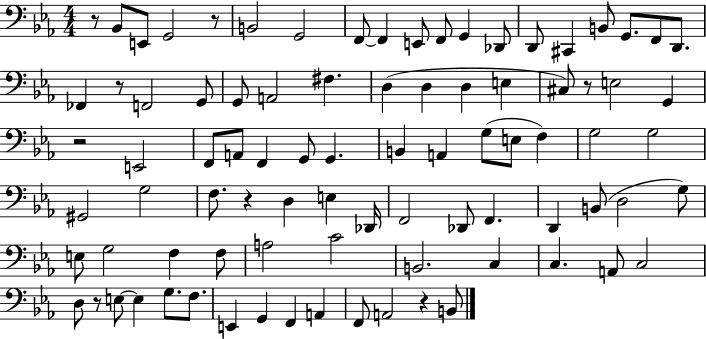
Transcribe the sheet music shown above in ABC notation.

X:1
T:
M:4/4
L:1/8
K:Eb clef=bass
z B,, =E,, G,,4 z | =B,,4 G,,4 | F,,- F,,2 =E,, F,, G,,2 _D,, | D,, ^C,,2 =B,, G,,3/2 F,, D,,3/2 |
_F,,2 z =F,,4 G,, | G,, =A,,4 ^F,3 | (D,2 D,2 D,2 =E,2 | ^C,) z =E,4 G,,2 |
z4 =E,,4 | F,, =A,, F,,2 G,, G,,3 | =B,,2 =A,,2 (G, =E, F,2) | G,4 G,4 |
^G,,4 =G,4 | F,3/2 z2 D,2 =E,2 _D,,/2 | F,,4 _D,, F,,3 | D,,2 (=B,, D,4 G,) |
=E, G,4 F,2 F, | =A,4 C4 | =B,,6 C,2 | C,3 =A,, C,4 |
D, z =E,- =E,2 G,3/2 F,3/2 | =E,,2 G,,2 F,,2 =A,,2 | F,, =A,,4 z2 =B,, |]